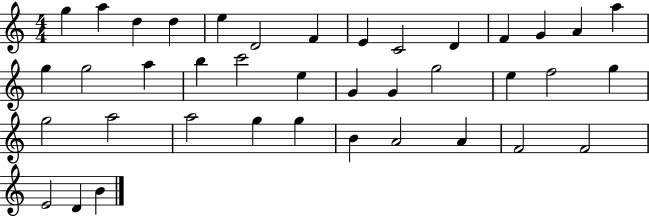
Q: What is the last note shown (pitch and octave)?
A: B4